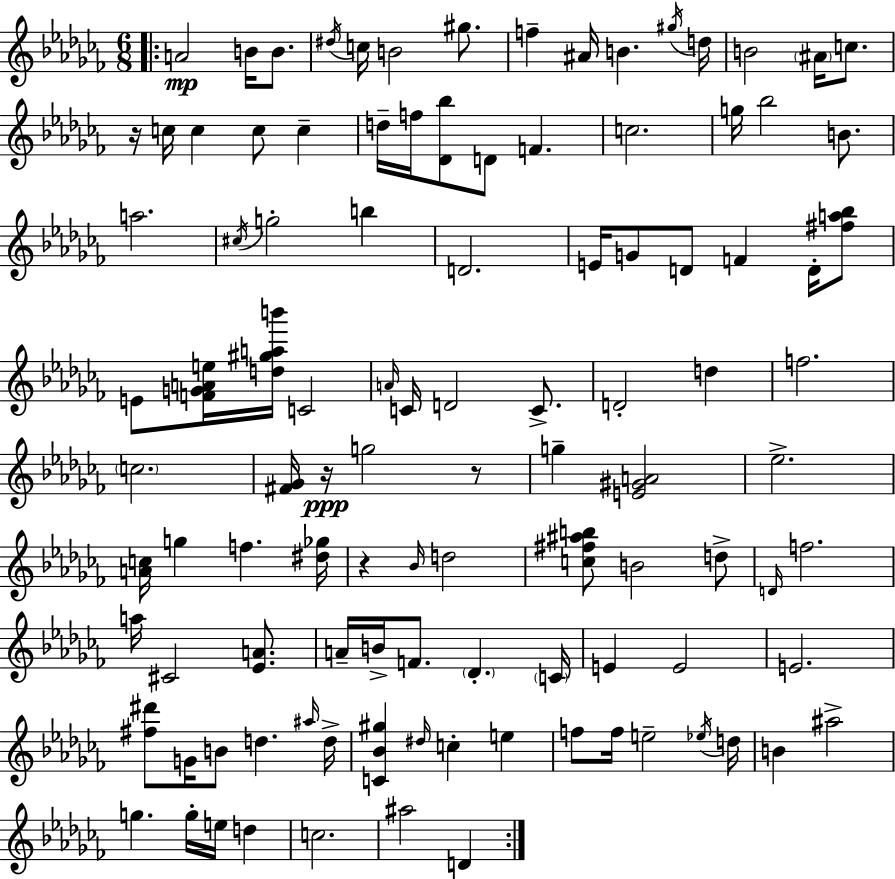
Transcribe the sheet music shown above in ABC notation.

X:1
T:
M:6/8
L:1/8
K:Abm
|: !mp!=A4 =B/2 =B3/2 | {/^d/2} =c/2 =B4 ^g3/2 | !tenuto!=f2 ^A/2 =B3 {/^g/2} =d/2 | =B4 ^A/2 =c3/2 |
z/2 =c/2 =c2 =c !tenuto!=c2 | !tenuto!=d/2 =f/2 [_Db] =D =F3 | =c6 | =g/2 b4 =B3/2 |
=a6 | {/^c/2} .=g4 =b2 | =D6 | =E/2 =G =D =F2 .=D/2 [^f=ab] |
=E [=F=G=A=e]/2 [=d^g=a=b']/2 =C4 | {=A/2} =C/2 =D4 !accent!=C3/2 | .=D4 =d2 | =f6 |
=c6 | [^FG]/2 !ppp!z/2 =g4 z | !tenuto!=g2 [=E^G=A]4 | !accent!e6 |
[=A=c]/2 =g2 =f3 [^d_g]/2 | z2 {B/2} =d4 | [=c^f^a=b] =B4 !accent!=d | {=D/2} =f6 |
=a/2 ^C4 [E=A]3/2 | !tenuto!=A/2 !accent!=B/2 =F3/2 .D3 =C/2 | =E2 =E4 | =E6 |
[^f^d'] =G/2 =B =d3 {^a/2} !accent!=d/2 | [=CB^g]2 {^d/2} .=c2 =e2 | =f =f/2 !tenuto!=e4 {/_e/2} =d/2 | =B2 !accent!^a4 |
=g3 .=g/2 =e/2 =d2 | =c6 | ^a4 =D2 :|